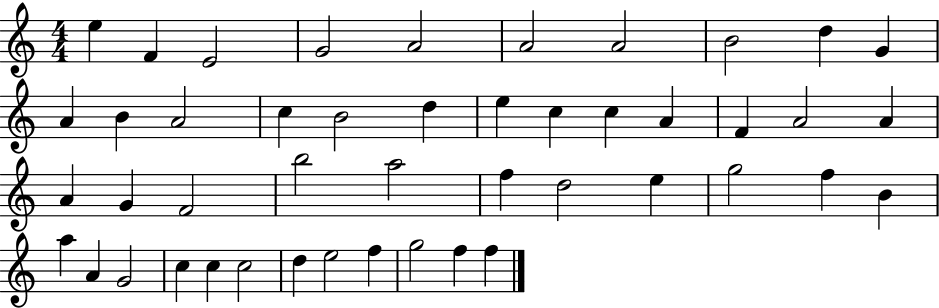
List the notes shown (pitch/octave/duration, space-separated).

E5/q F4/q E4/h G4/h A4/h A4/h A4/h B4/h D5/q G4/q A4/q B4/q A4/h C5/q B4/h D5/q E5/q C5/q C5/q A4/q F4/q A4/h A4/q A4/q G4/q F4/h B5/h A5/h F5/q D5/h E5/q G5/h F5/q B4/q A5/q A4/q G4/h C5/q C5/q C5/h D5/q E5/h F5/q G5/h F5/q F5/q